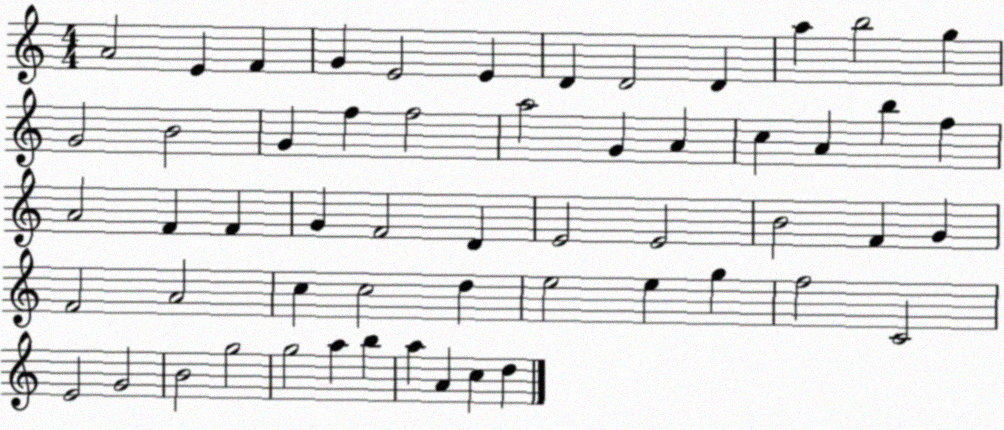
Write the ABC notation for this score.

X:1
T:
M:4/4
L:1/8
K:C
A4 E2 F2 | G2 E4 E2 | D2 D4 D2 | a2 b4 g2 |
G4 B4 | G2 f2 f4 | a4 G2 A2 | c2 A2 b2 f2 |
A4 F2 F2 | G2 F4 D2 | E4 E4 | B4 F2 G2 |
F4 A4 | c2 c4 d2 | e4 e2 g2 | f4 C4 |
E4 G4 | B4 g4 | g4 a2 b2 | a2 A2 c2 d2 |]